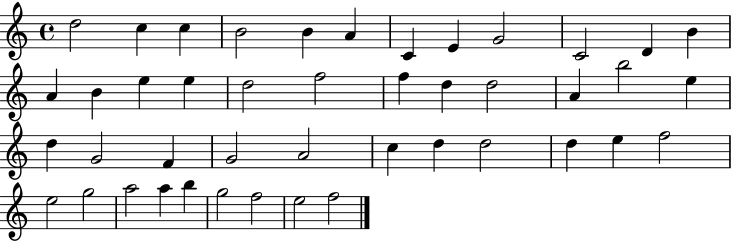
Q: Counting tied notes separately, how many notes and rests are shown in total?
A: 44